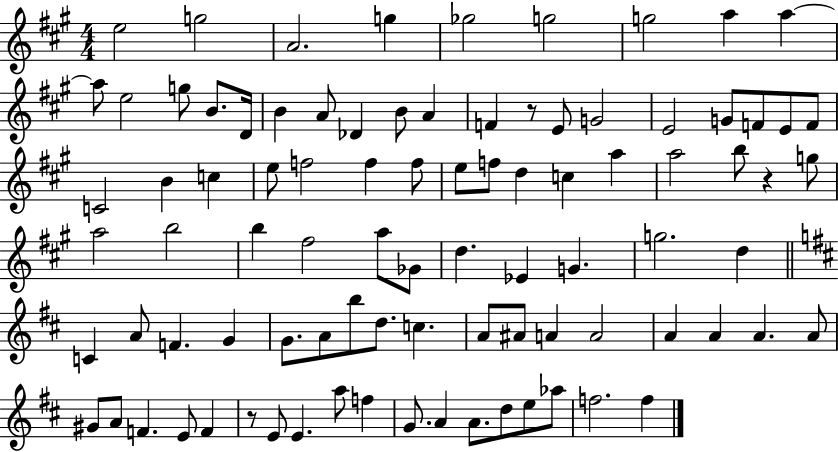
E5/h G5/h A4/h. G5/q Gb5/h G5/h G5/h A5/q A5/q A5/e E5/h G5/e B4/e. D4/s B4/q A4/e Db4/q B4/e A4/q F4/q R/e E4/e G4/h E4/h G4/e F4/e E4/e F4/e C4/h B4/q C5/q E5/e F5/h F5/q F5/e E5/e F5/e D5/q C5/q A5/q A5/h B5/e R/q G5/e A5/h B5/h B5/q F#5/h A5/e Gb4/e D5/q. Eb4/q G4/q. G5/h. D5/q C4/q A4/e F4/q. G4/q G4/e. A4/e B5/e D5/e. C5/q. A4/e A#4/e A4/q A4/h A4/q A4/q A4/q. A4/e G#4/e A4/e F4/q. E4/e F4/q R/e E4/e E4/q. A5/e F5/q G4/e. A4/q A4/e. D5/e E5/e Ab5/e F5/h. F5/q